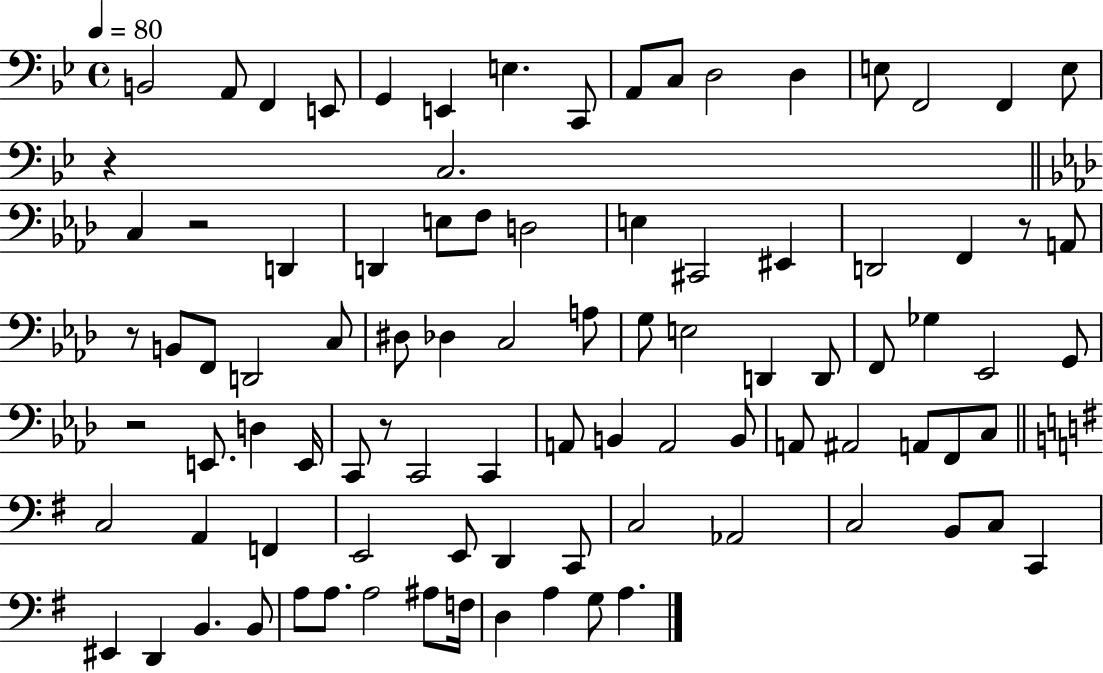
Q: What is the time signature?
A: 4/4